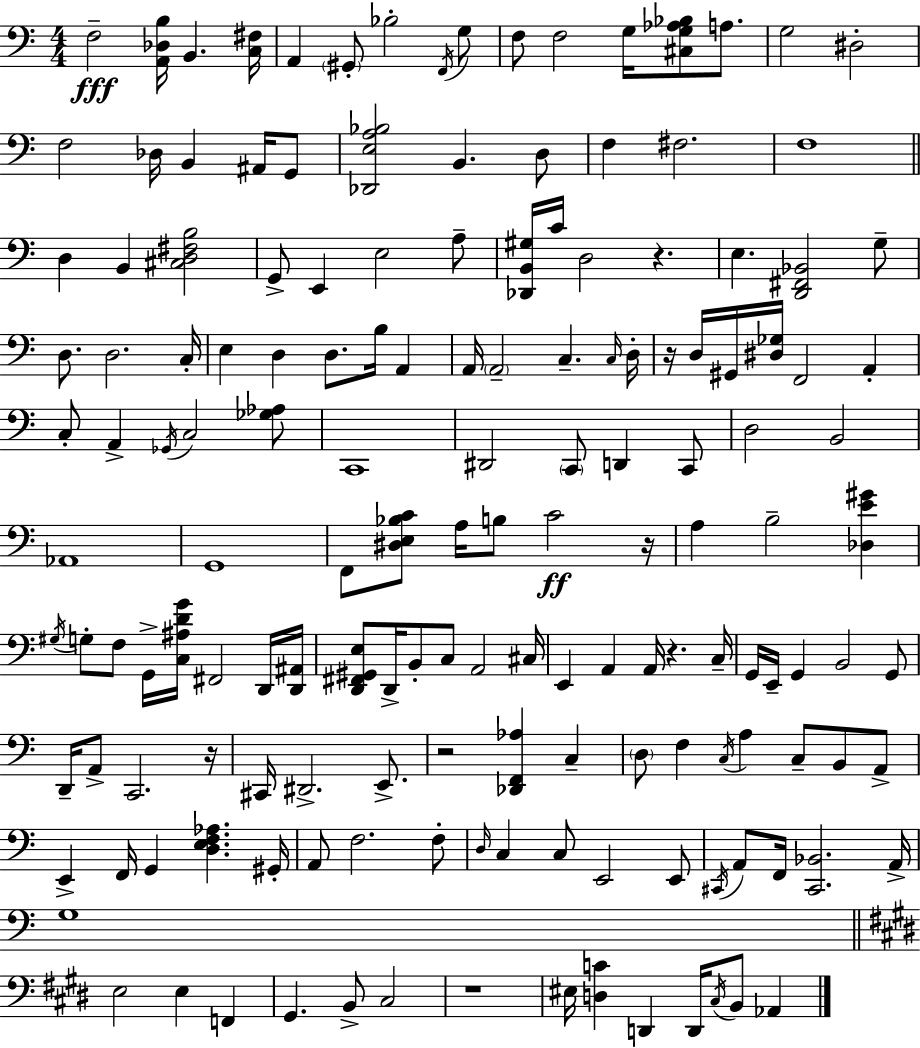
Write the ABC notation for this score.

X:1
T:
M:4/4
L:1/8
K:C clef=bass
!fff!!tenuto!F,4 [A,,_D,B,]/2 B,,3 [C,^F,]/2 | A,,2 .^G,, ._B,4 {/F,,/2} =G, | F, F,4 G,/2 [^C,G,_A,_B,] =A,3/2 | G,4 .^D,4 |
F,4 _D,/2 B,,2 ^A,,/2 G,, | [_D,,E,A,_B,]4 =B,,3 =D, | F,2 ^F,6 | F,8 ||
K:C clef=bass
D,2 B,,2 [^C,D,^F,B,]4 | !accent!G,, E,,2 E,4 !tenuto!A, | [_D,,B,,^G,]/2 C/2 =D,4 z3 | E,3 [D,,^F,,_B,,]4 !tenuto!G, |
D,3/2 D,6 .C,/2 | E,2 D,2 D,3/2 B,/2 A,,2 | A,,/2 !tenuto!A,,4 !tenuto!C,3 {C,/2} .D,/2 | z/2 D,/2 ^G,,/2 [^D,_G,]/2 F,,4 .A,,2 |
.C, !accent!A,,2 {/_G,,/2} C,4 [_G,_A,] | C,,8 | ^D,,4 C,, =D,,2 C,, | D,4 B,,4 |
_A,,8 | G,,8 | F,, [^D,E,_B,C] A,/2 =B, !ff!C4 z/2 | A,2 !tenuto!B,4 [_D,E^G]2 |
{/^G,/2} .=G, F, !accent!=G,,/2 [C,^A,D=G]/2 ^F,,4 D,,/2 [D,,^A,,]/2 | [D,,^F,,^G,,E,] !accent!D,,/2 .B,, C, A,,4 ^C,/2 | E,,2 A,,2 A,,/2 z3 !tenuto!C,/2 | G,,/2 !tenuto!E,,/2 G,,2 B,,4 G,, |
!tenuto!D,,/2 !accent!A,, C,,6 z/2 | ^C,,/2 !accent!^D,,6 !accent!E,,3/2 | z4 [_D,,F,,_A,]2 !tenuto!C,2 | D, F,2 {/C,/2} A,2 !tenuto!C, B,, !accent!A,, |
!accent!E,,2 F,,/2 G,,2 [D,E,F,_A,]3 .^G,,/2 | A,, F,6 .F, | {D,/2} C,2 C, E,,4 E,, | {/^C,,/2} A,, F,,/2 [^C,,_B,,]6 !accent!A,,/2 |
G,8 ||
K:E clef=bass
E,4 E,2 =F,,2 | G,,3 !accent!B,, C,4 | z8 | ^E,/2 [=D,=C]2 =D,,2 =D,,/2 {/^C,/2} B,, _A,,2 |]